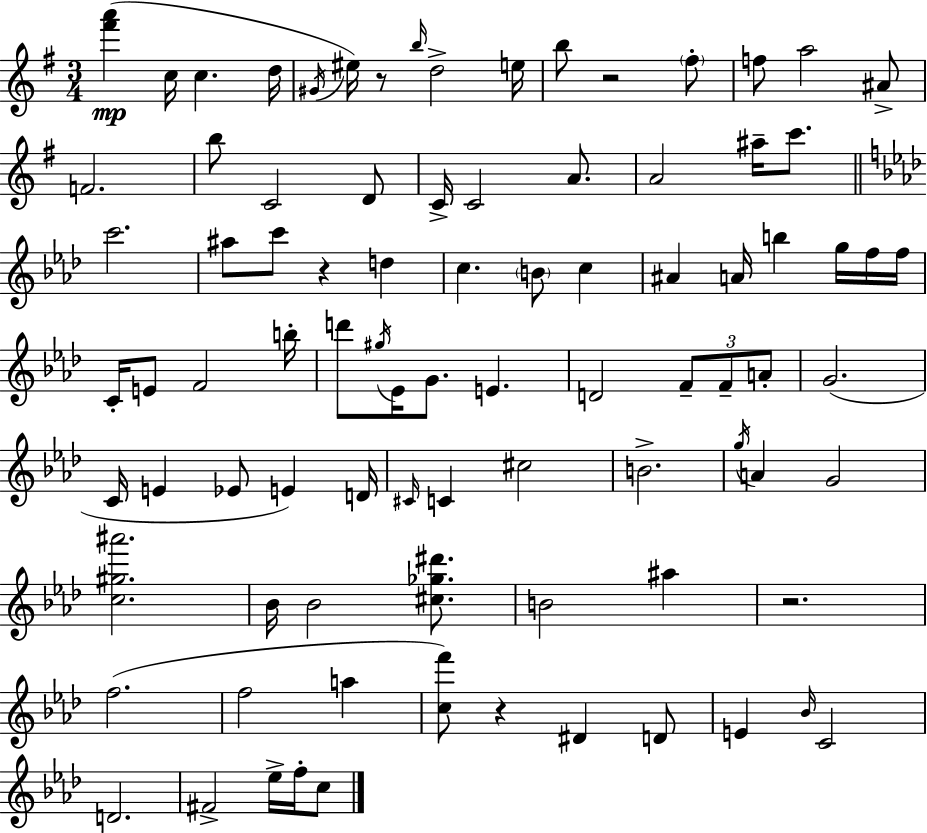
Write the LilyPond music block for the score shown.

{
  \clef treble
  \numericTimeSignature
  \time 3/4
  \key e \minor
  <fis''' a'''>4(\mp c''16 c''4. d''16 | \acciaccatura { gis'16 } eis''16) r8 \grace { b''16 } d''2-> e''16 | b''8 r2 \parenthesize fis''8-. | f''8 a''2 ais'8-> | \break f'2. | b''8 c'2 d'8 | c'16-> c'2 a'8. | a'2 ais''16-- c'''8. | \break \bar "||" \break \key aes \major c'''2. | ais''8 c'''8 r4 d''4 | c''4. \parenthesize b'8 c''4 | ais'4 a'16 b''4 g''16 f''16 f''16 | \break c'16-. e'8 f'2 b''16-. | d'''8 \acciaccatura { gis''16 } ees'16 g'8. e'4. | d'2 \tuplet 3/2 { f'8-- f'8-- a'8-. } | g'2.( | \break c'16 e'4 ees'8 e'4) d'16 | \grace { cis'16 } c'4 cis''2 | b'2.-> | \acciaccatura { g''16 } a'4 g'2 | \break <c'' gis'' ais'''>2. | bes'16 bes'2 <cis'' ges'' dis'''>8. | b'2 ais''4 | r2. | \break f''2.( | f''2 a''4 | <c'' f'''>8) r4 dis'4 d'8 | e'4 \grace { bes'16 } c'2 | \break d'2. | fis'2-> ees''16-> f''16-. c''8 | \bar "|."
}